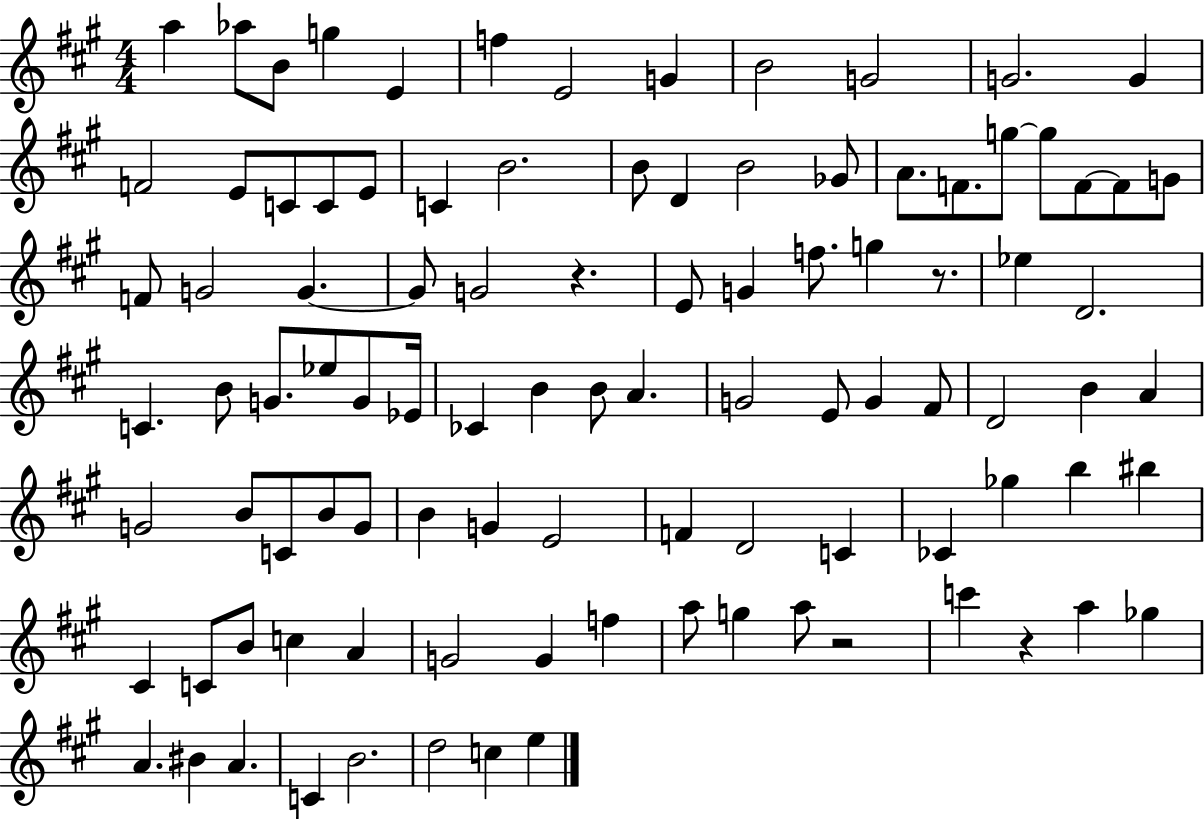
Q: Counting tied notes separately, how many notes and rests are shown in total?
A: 99